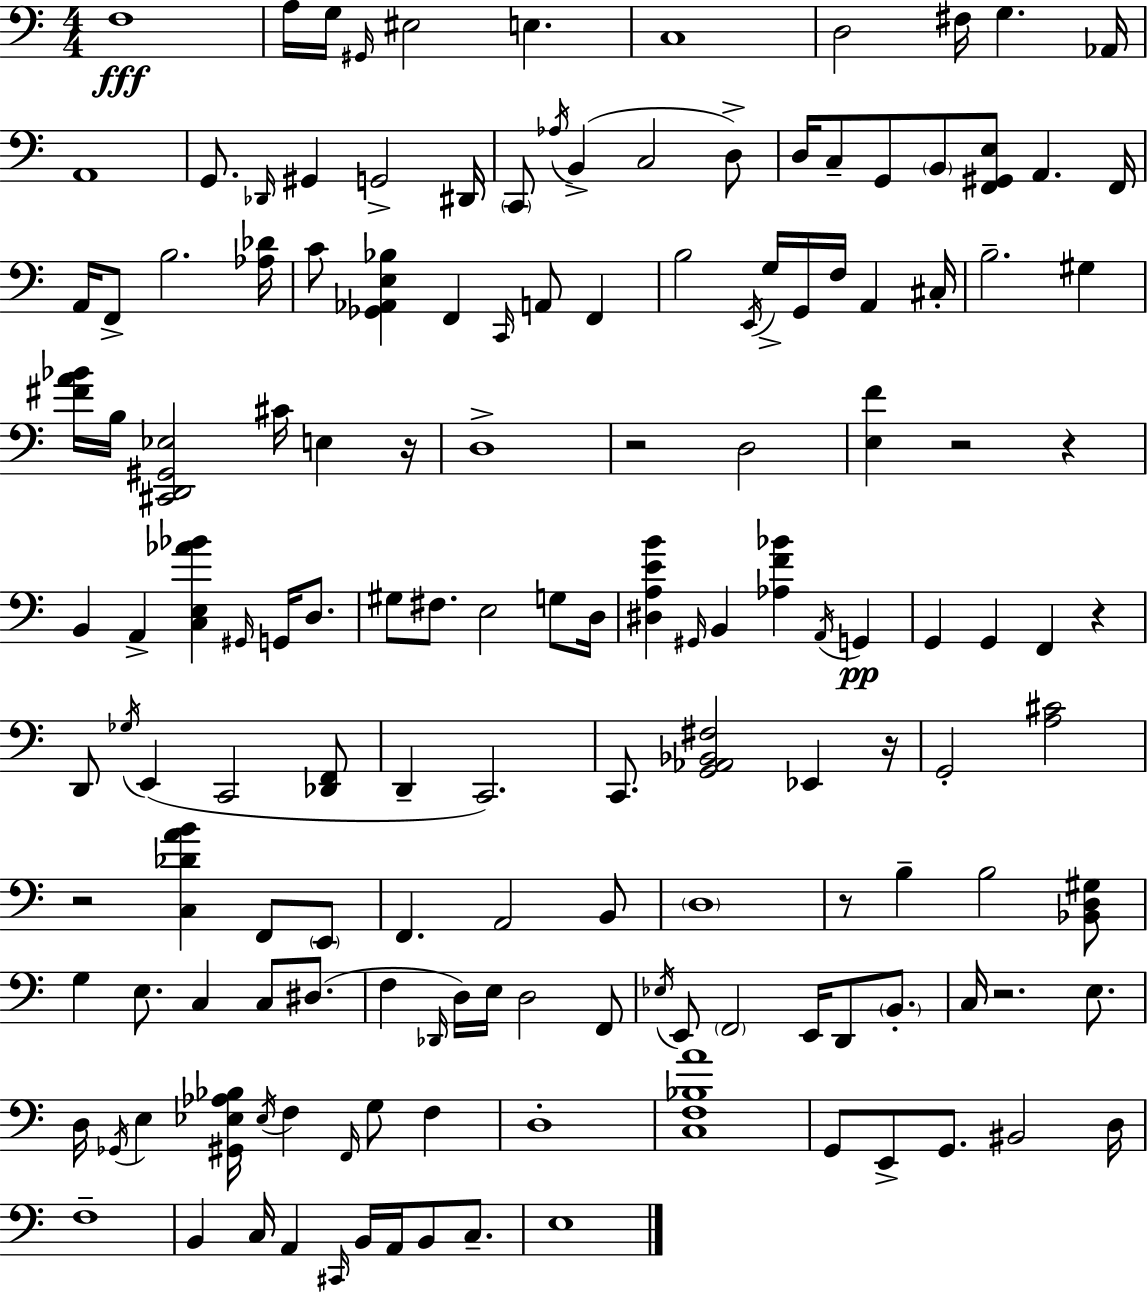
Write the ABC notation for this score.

X:1
T:
M:4/4
L:1/8
K:C clef=bass
!fff!F,8 | A,/2 G,/2 {^G,,/2} ^E,4 =E,3 | C,8 | D,4 ^F,/2 G,3 _A,,/2 |
A,,8 | G,,3/2 {_D,,/2} ^G,,2 !accent!=G,,4 ^D,,/2 | C,, {/_A,/2} (!accent!B,,2 C,4 !accent!D,) | D,/2 !tenuto!C, G,, B,, [F,,^G,,E,] A,,3 F,,/2 |
A,,/2 !accent!F,, B,6 [_A,_D]/2 | C [_G,,_A,,E,_B,]2 F,,2 {C,,/2} =A,, F,,2 | B,4 {/E,,/2} !accent!G,/2 G,,/2 F,/2 A,,2 .^C,/2 | !tenuto!B,6 ^G,2 |
[^FA_B]/2 =B,/2 [^C,,D,,^G,,_E,]4 ^C/2 =E,2 z/2 | !accent!D,8 | z4 D,4 | [E,F]2 z4 z2 |
B,,2 !accent!A,,2 [C,E,_A_B]2 {^G,,/2} =G,,/2 D,3/2 | ^G, ^F,3/2 E,4 =G, D,/2 | [^D,A,EB]2 {^G,,/2} B,,2 [_A,F_B]2 {/=A,,/2} !pp!=G,,2 | G,,2 G,,2 F,,2 z2 |
D,, {/_G,/2} (E,,2 C,,4 [_D,,F,,] | !tenuto!D,,2 C,,6) | C,,3/2 [G,,_A,,_B,,^F,]4 _E,,2 z/2 | .G,,4 [A,^C]4 |
z4 [C,_DAB]2 F,, E,, | F,,3 A,,4 B,, | D,8 | z !tenuto!B,2 B,4 [_B,,D,^G,] |
G,2 E,3/2 C,2 C, (^D,3/2 | F,2 {_D,,/2} =D,/2) E,/2 =D,4 F,, | {/_E,/2} =E,, F,,4 =E,,/2 D,, .B,,3/2 | C,/2 z6 E,3/2 |
D,/2 {/_G,,/2} E,2 [^G,,_E,_A,_B,]/2 {/_E,/2} F,2 {F,,/2} =G, F,2 | .D,8 | [C,F,_B,A]8 | G,, !accent!E,, G,,3/2 ^B,,4 D,/2 |
!tenuto!F,8 | B,,2 C,/2 A,,2 {^C,,/2} B,,/2 A,,/2 B,, !tenuto!=C,3/2 | E,8 |]